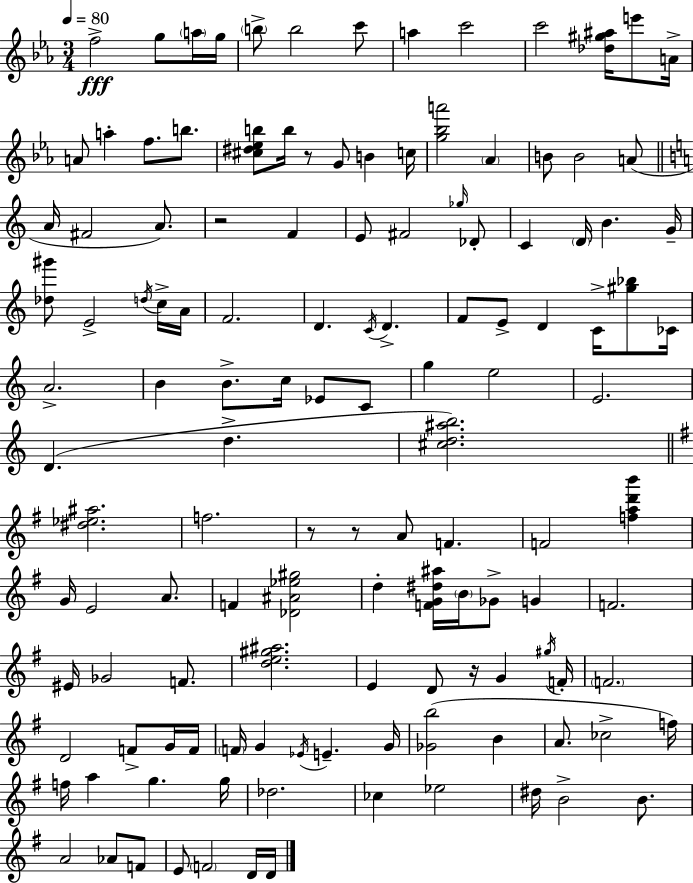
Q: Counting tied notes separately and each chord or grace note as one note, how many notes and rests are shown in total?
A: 129